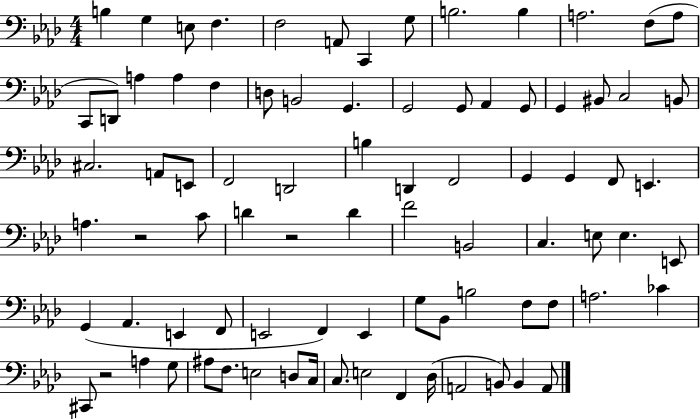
B3/q G3/q E3/e F3/q. F3/h A2/e C2/q G3/e B3/h. B3/q A3/h. F3/e A3/e C2/e D2/e A3/q A3/q F3/q D3/e B2/h G2/q. G2/h G2/e Ab2/q G2/e G2/q B#2/e C3/h B2/e C#3/h. A2/e E2/e F2/h D2/h B3/q D2/q F2/h G2/q G2/q F2/e E2/q. A3/q. R/h C4/e D4/q R/h D4/q F4/h B2/h C3/q. E3/e E3/q. E2/e G2/q Ab2/q. E2/q F2/e E2/h F2/q E2/q G3/e Bb2/e B3/h F3/e F3/e A3/h. Cb4/q C#2/e R/h A3/q G3/e A#3/e F3/e. E3/h D3/e C3/s C3/e. E3/h F2/q Db3/s A2/h B2/e B2/q A2/e